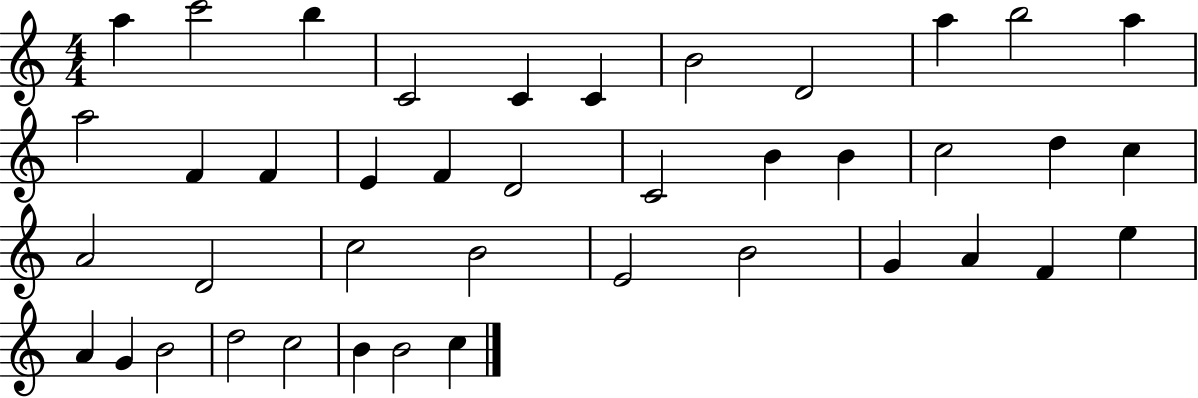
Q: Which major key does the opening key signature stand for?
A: C major